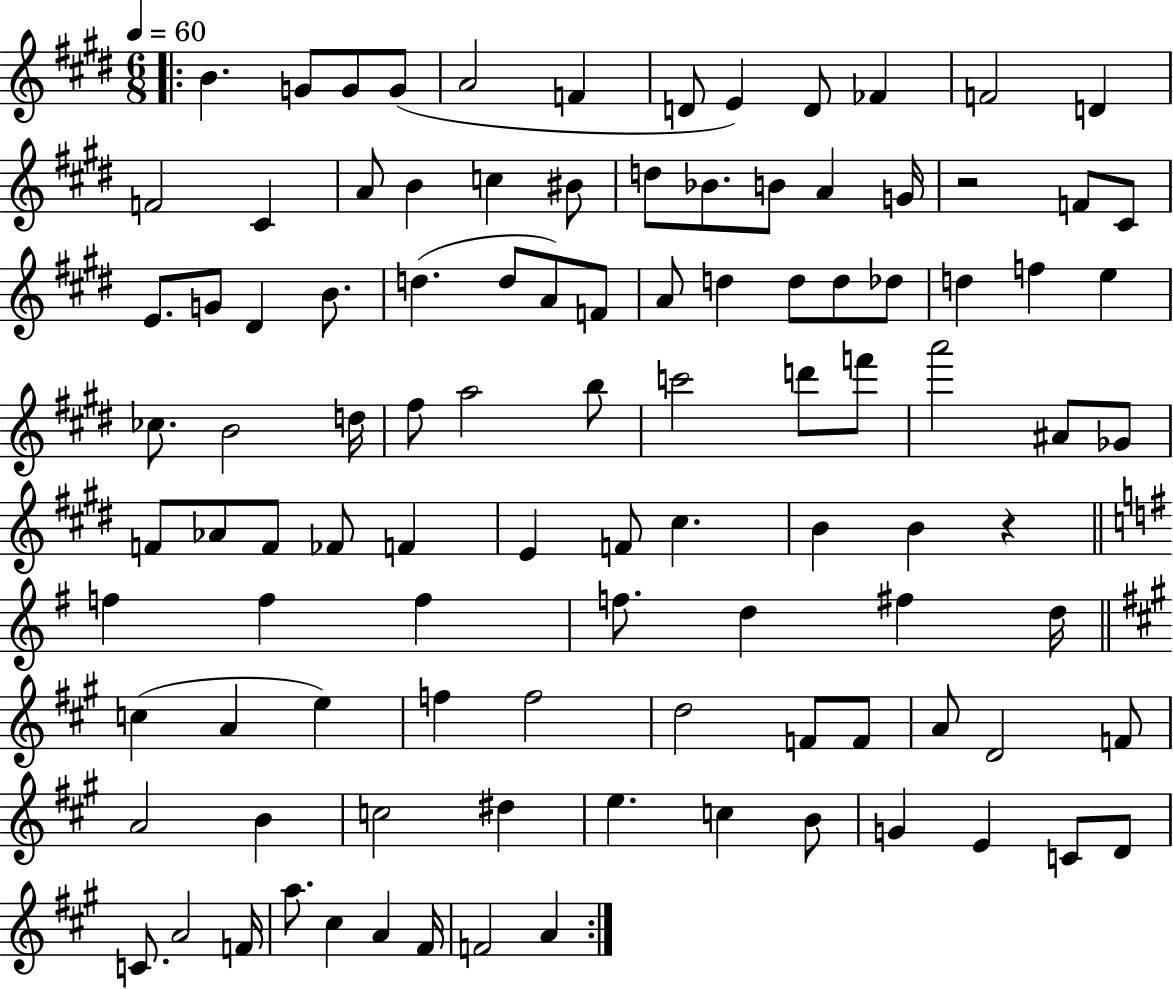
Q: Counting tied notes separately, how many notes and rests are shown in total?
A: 103